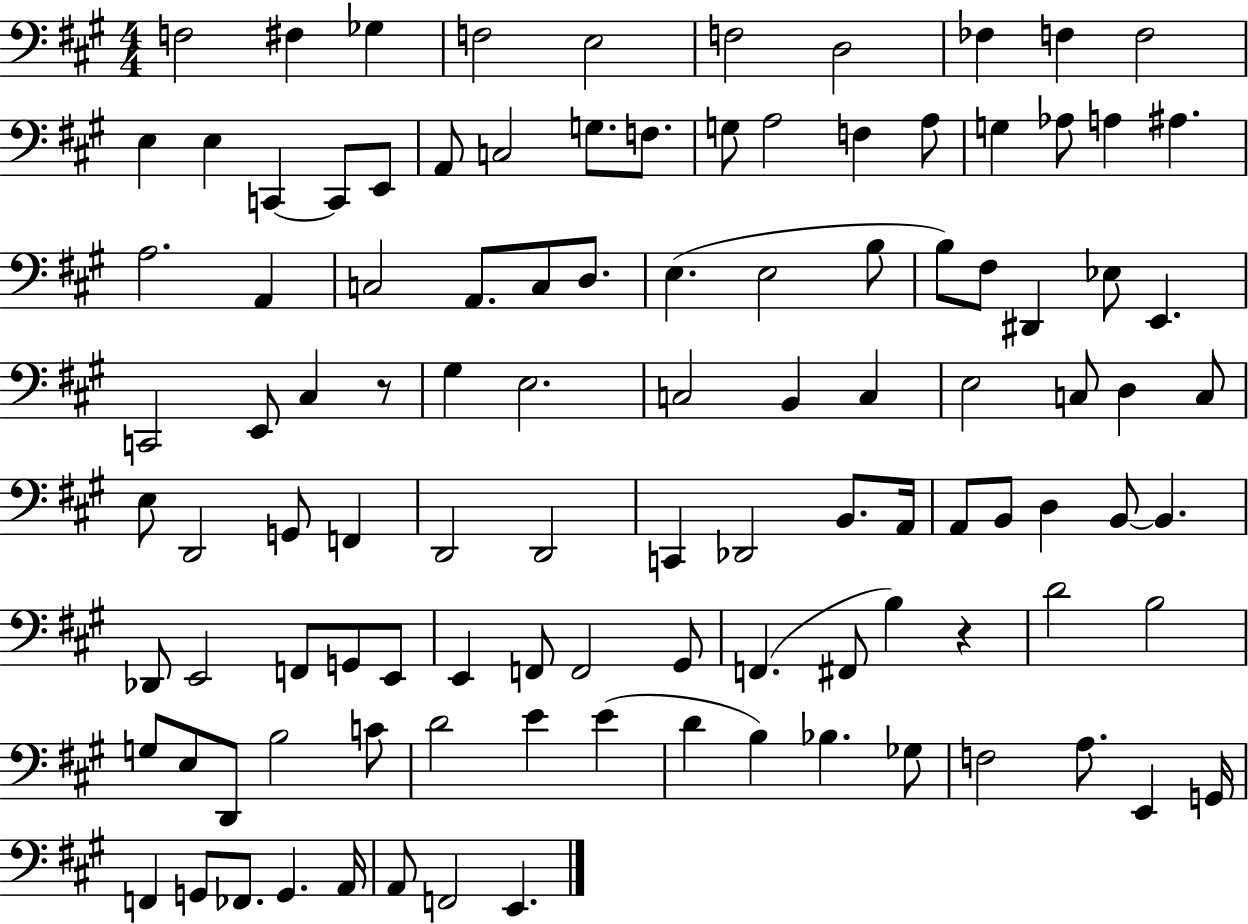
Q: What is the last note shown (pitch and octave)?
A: E2